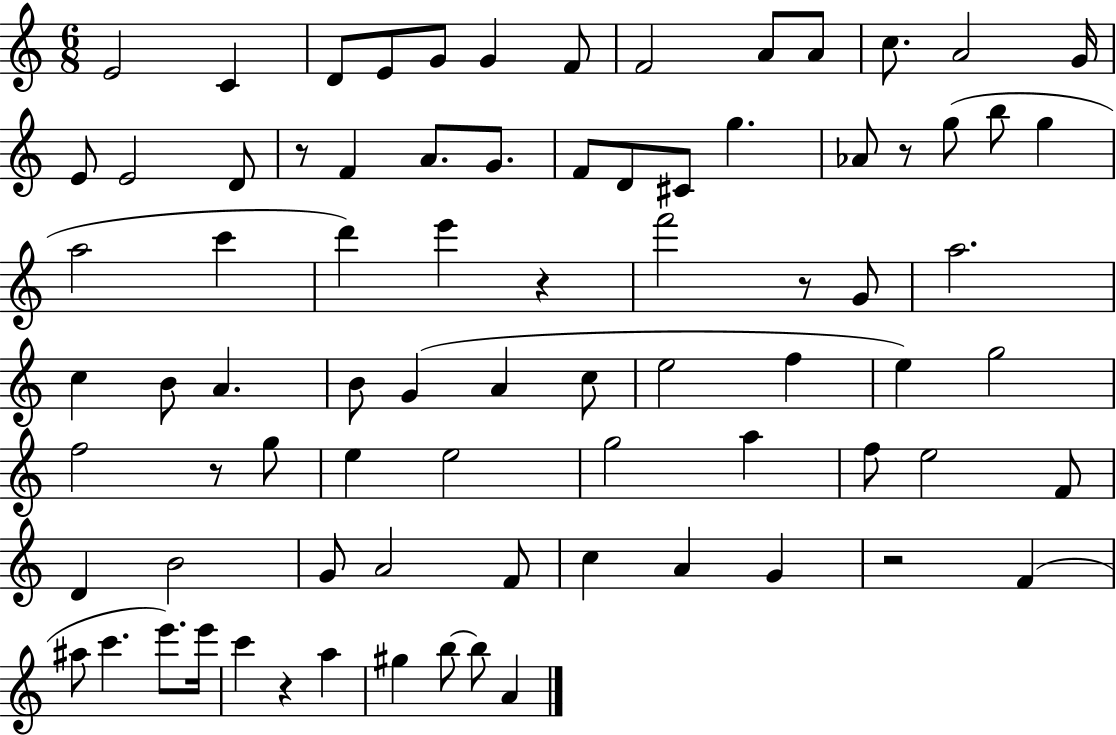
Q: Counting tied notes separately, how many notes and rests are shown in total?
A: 80